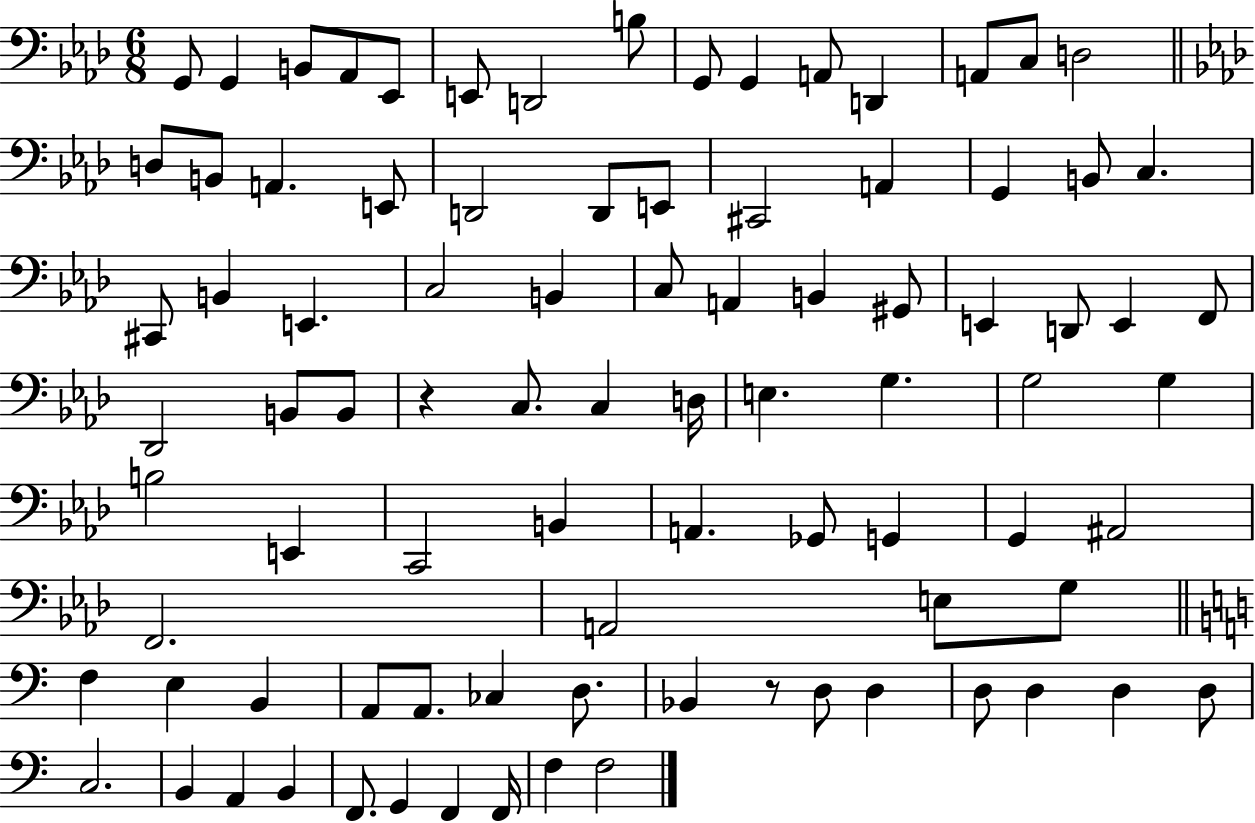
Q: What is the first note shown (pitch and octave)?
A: G2